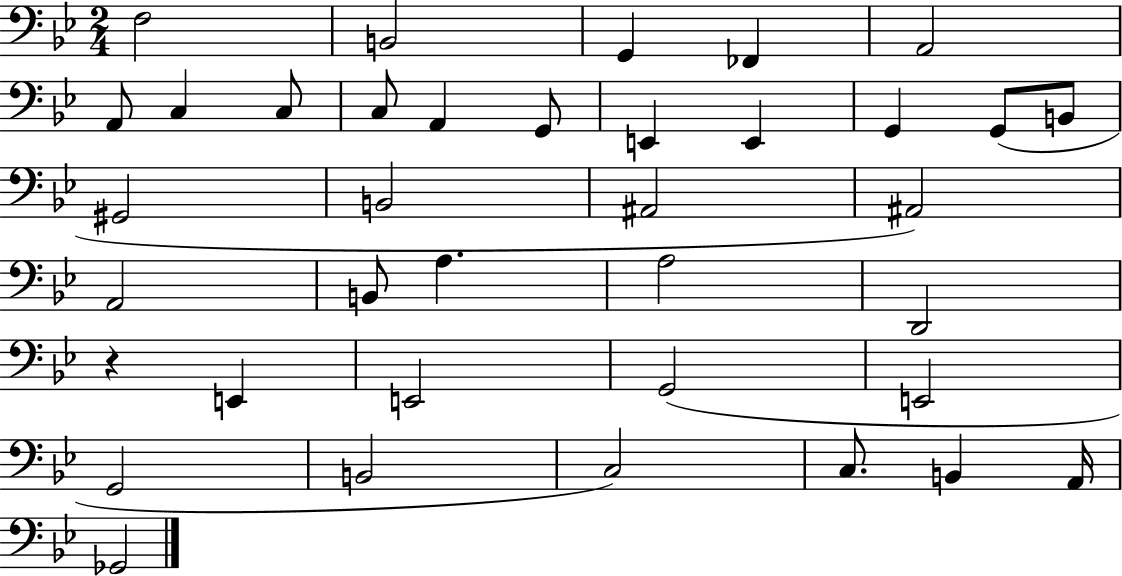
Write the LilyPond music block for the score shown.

{
  \clef bass
  \numericTimeSignature
  \time 2/4
  \key bes \major
  f2 | b,2 | g,4 fes,4 | a,2 | \break a,8 c4 c8 | c8 a,4 g,8 | e,4 e,4 | g,4 g,8( b,8 | \break gis,2 | b,2 | ais,2 | ais,2) | \break a,2 | b,8 a4. | a2 | d,2 | \break r4 e,4 | e,2 | g,2( | e,2 | \break g,2 | b,2 | c2) | c8. b,4 a,16 | \break ges,2 | \bar "|."
}